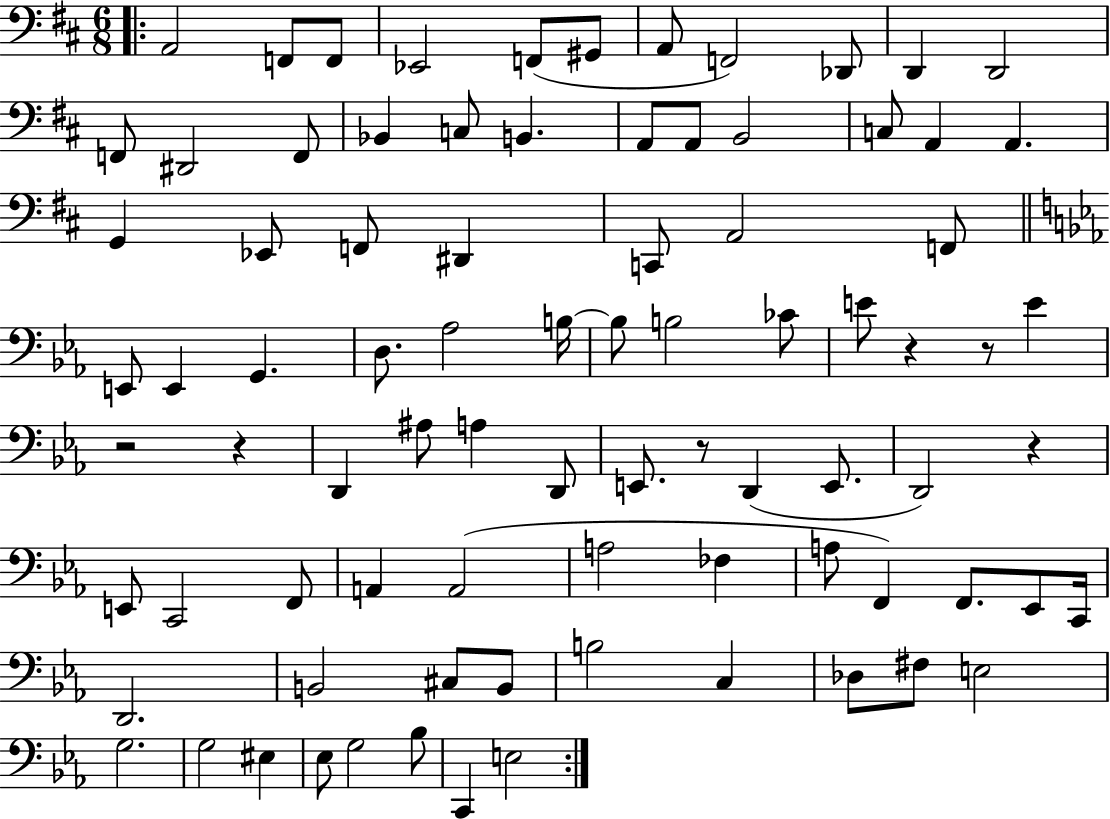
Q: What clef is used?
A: bass